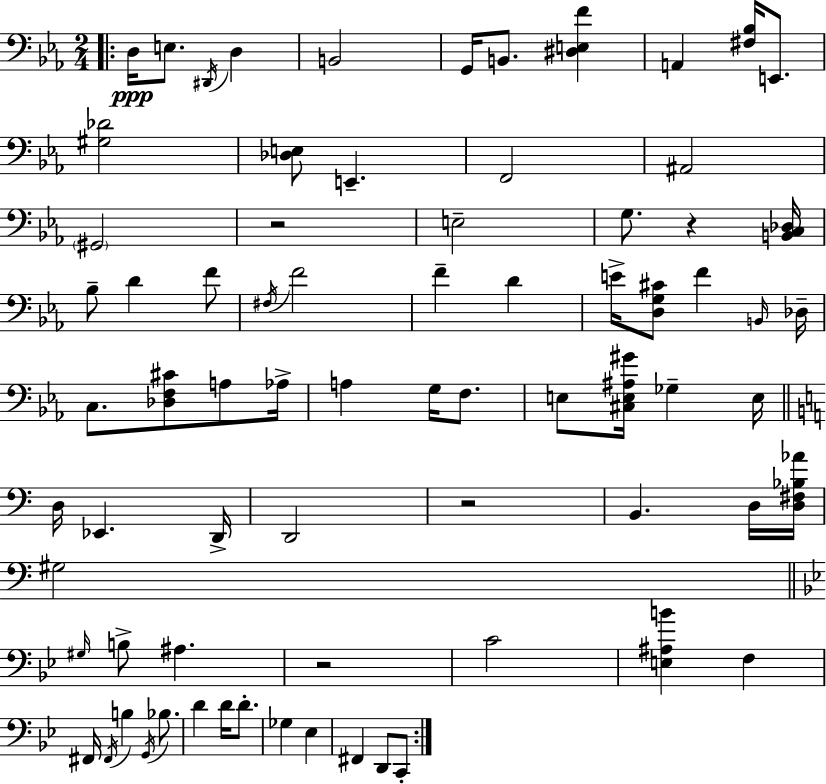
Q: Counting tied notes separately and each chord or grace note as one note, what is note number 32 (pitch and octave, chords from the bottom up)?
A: Db3